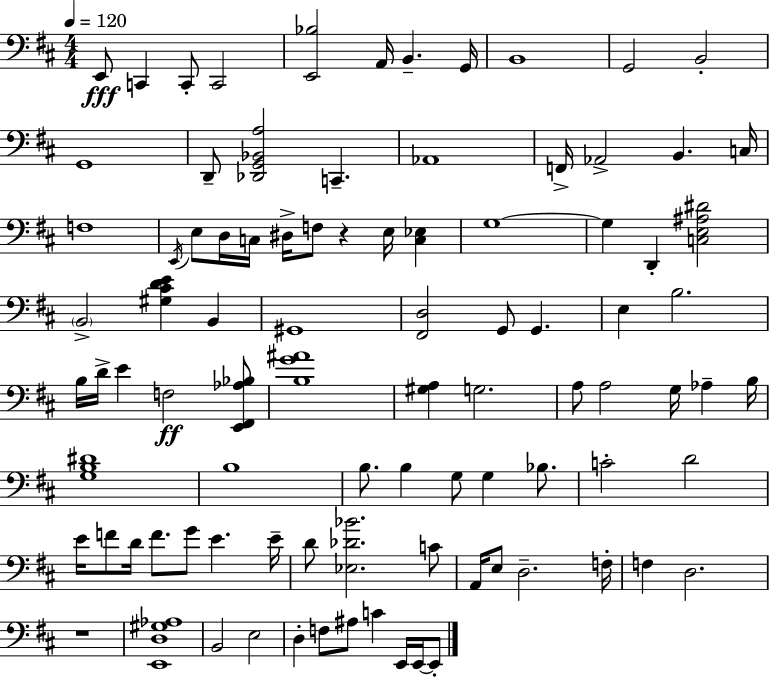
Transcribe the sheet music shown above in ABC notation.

X:1
T:
M:4/4
L:1/8
Q:1/4=120
K:D clef=bass
!fff!E,, =C,,2 .=C,, =C,,4 | [E,,_B,]4 A,,/2 !tenuto!=B,,3 G,,/2 | B,,8 | G,,4 .B,,4 |
G,,8 | !tenuto!D,, [_D,,G,,_B,,A,]4 !tenuto!=C,,3 | _A,,8 | !accent!=F,,/2 !accent!_A,,4 B,,3 =C,/2 |
=F,8 | {/E,,/2} E, D,/2 =C,/2 !accent!^D,/2 =F, z2 E,/2 [=C,_E,]2 | G,8- | G,2 .D,,2 [=C,E,^A,^D]4 |
!accent!B,,4 [^G,CDE]2 B,,2 | ^G,,8 | [F,,D,]4 G,, G,,3 | E,2 B,6 |
B,/2 !accent!D/2 E2 !ff!=F,4 [E,,^F,,_A,_B,] | [B,G^A]8 | [^G,A,]2 =G,6 | A, A,4 G,/2 !tenuto!_A,2 B,/2 |
[G,B,^D]8 | B,8 | B,3/2 B,2 G, G,2 _B,3/2 | .=C4 D4 |
E/2 =F D/2 =F3/2 G E3 !tenuto!E/2 | D [_E,_D_B]6 =C | A,,/2 E, !tenuto!D,6 .=F,/2 | =F,2 D,6 |
z8 | [E,,D,^G,_A,]8 | B,,4 E,4 | .D,2 =F, ^A, =C2 E,,/2 E,,/2- .E,, |]